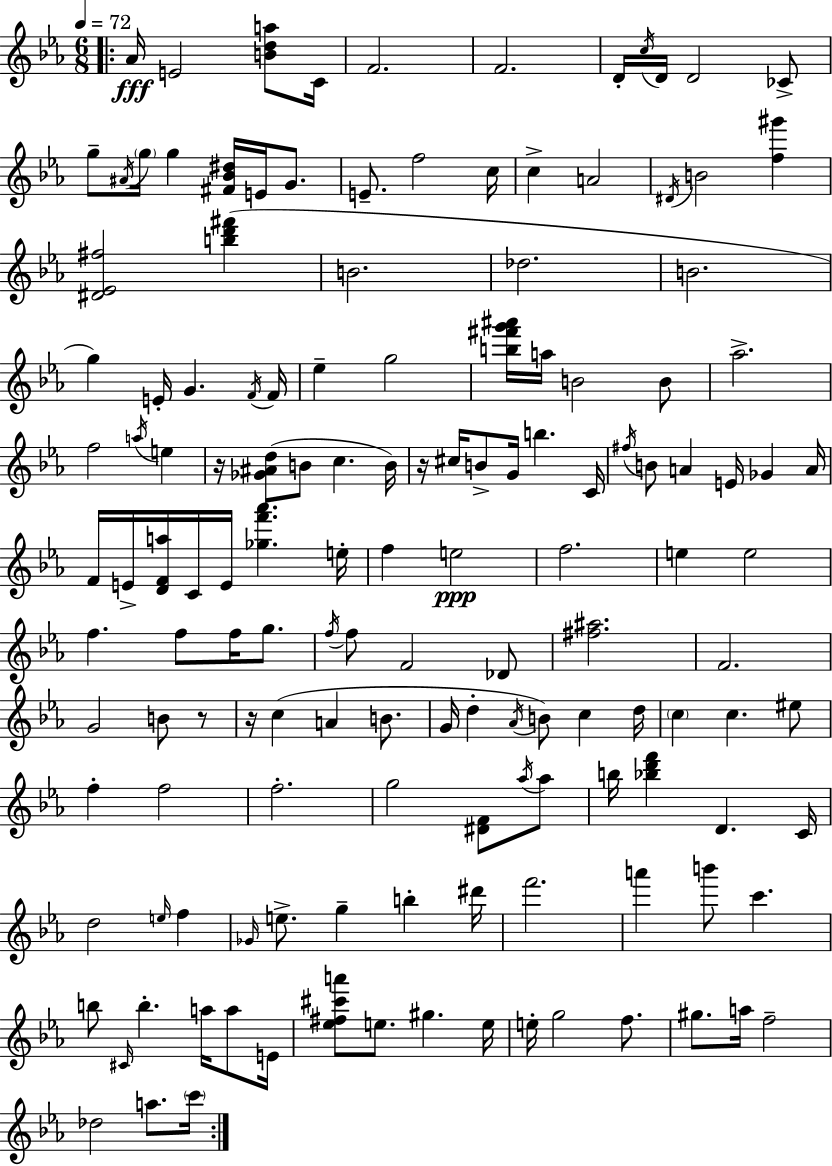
X:1
T:
M:6/8
L:1/8
Q:1/4=72
K:Cm
|: !fff!A/2 =E4 [=Bd=a] C/2 | F6 | F6 | .D/2 {/c/2} D/2 D4 !accent!_C |
!tenuto!g {/^A/2} g/2 g2 [^FB^d]/2 =E/2 G3/2 | !tenuto!=E3/2 f4 c/2 | !accent!c2 =A4 | {/^D/2} =B4 [f^g']2 |
[^DE^f]4 ([=b=d'^f']2 | =B6 | _d6 | =B6 |
g2) .=E/2 G3 {/F/2} F/2 | !tenuto!e2 g4 | [=b^f'g'^a']/2 =a/2 =B4 =B | !accent!a6 |
f4 {/=a/2} =e2 | z/2 ([_G^Ad] =B c3 =B/2) | z/2 ^c/2 !accent!=B G/2 =b3 =C/2 | {/^f/2} =B =A2 =E/2 _G2 =A/2 |
F/2 !accent!=E/2 [DF=a]/2 C/2 =E/2 [_gf'_a']3 .=e/2 | f2 !ppp!=e4 | f6 | =e2 =e4 |
f3 f f/2 g3/2 | {/f/2} f F4 _D | [^f^a]6 | F6 |
G4 =B z | z/2 (c2 =A2 =B3/2 | G/2 .d2 {/A/2} =B) c2 d/2 | c2 c3 ^e |
.f2 f4 | .f6 | g4 [^DF] {/a/2} a | =b/2 [_bd'f']2 D3 C/2 |
d4 {=e/2} f2 | {_G/2} !accent!=e3/2 !tenuto!=g2 .=b2 ^d'/2 | f'6 | =a'2 =b' c'3 |
=b {^C/2} .=b3 =a/2 =a =E/2 | [e^f^c'=a'] =e3/2 ^g3 =e/2 | .=e/2 g4 f3/2 | ^g3/2 =a/2 !tenuto!f4 |
_d4 =a3/2 c'/2 :|